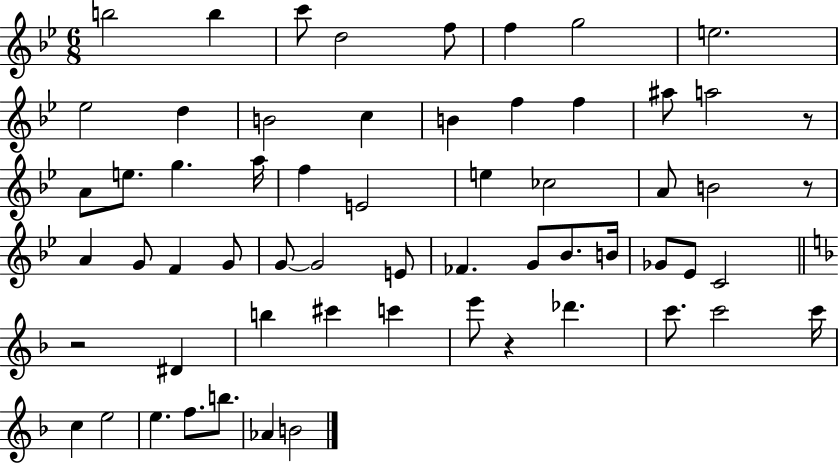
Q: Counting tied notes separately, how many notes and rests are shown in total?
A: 61